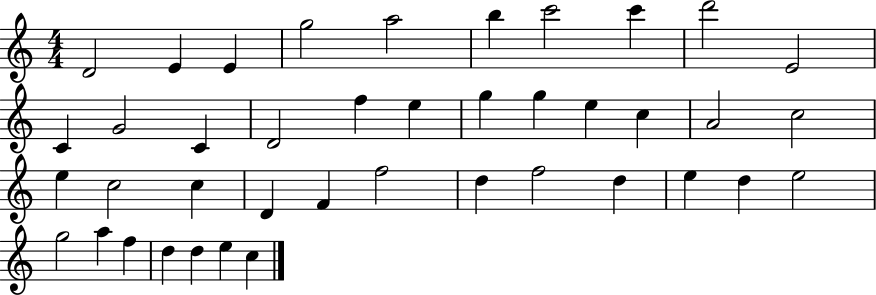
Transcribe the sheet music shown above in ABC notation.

X:1
T:
M:4/4
L:1/8
K:C
D4 E2 E2 | g4 a4 | b2 c'4 c'2 | d'4 E4 |
C2 G4 C2 | D4 f2 e2 | g2 g2 e2 c2 | A4 c4 |
e2 c4 c2 | D2 F2 f4 | d2 f4 d2 | e2 d2 e4 |
g4 a2 f2 | d2 d2 e2 c2 |]